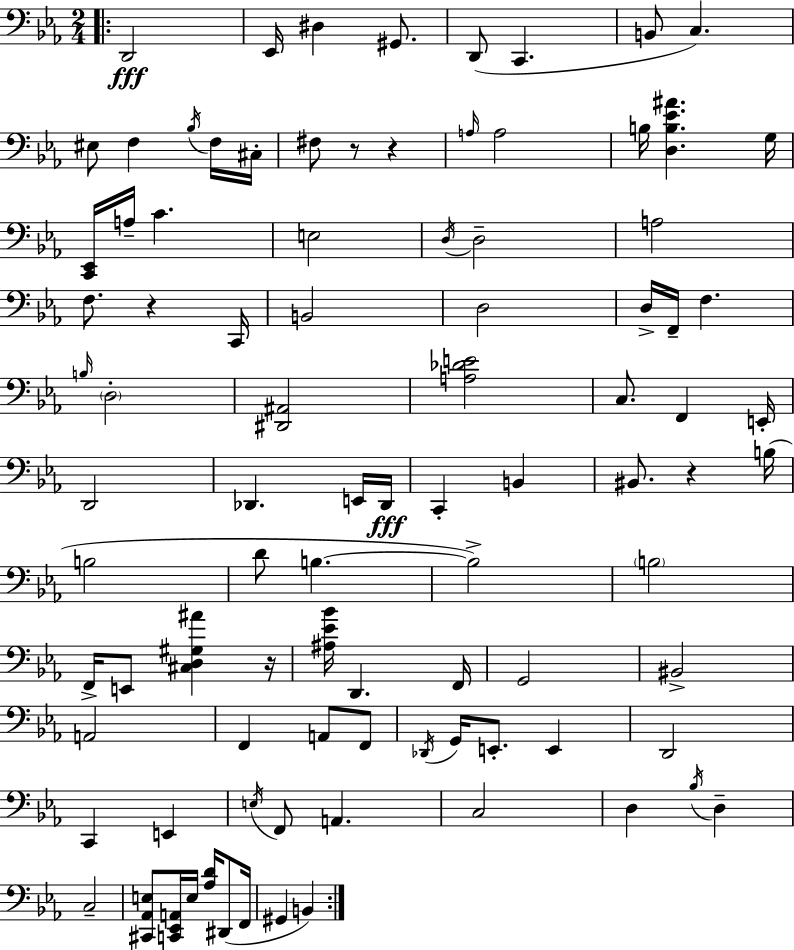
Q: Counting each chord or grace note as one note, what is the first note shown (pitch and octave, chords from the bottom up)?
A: D2